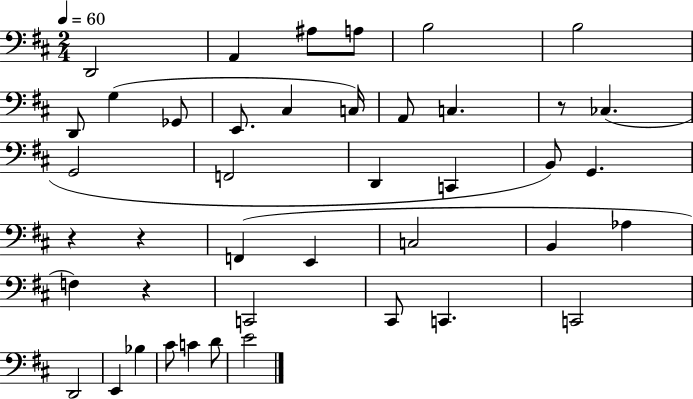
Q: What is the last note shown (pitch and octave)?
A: E4